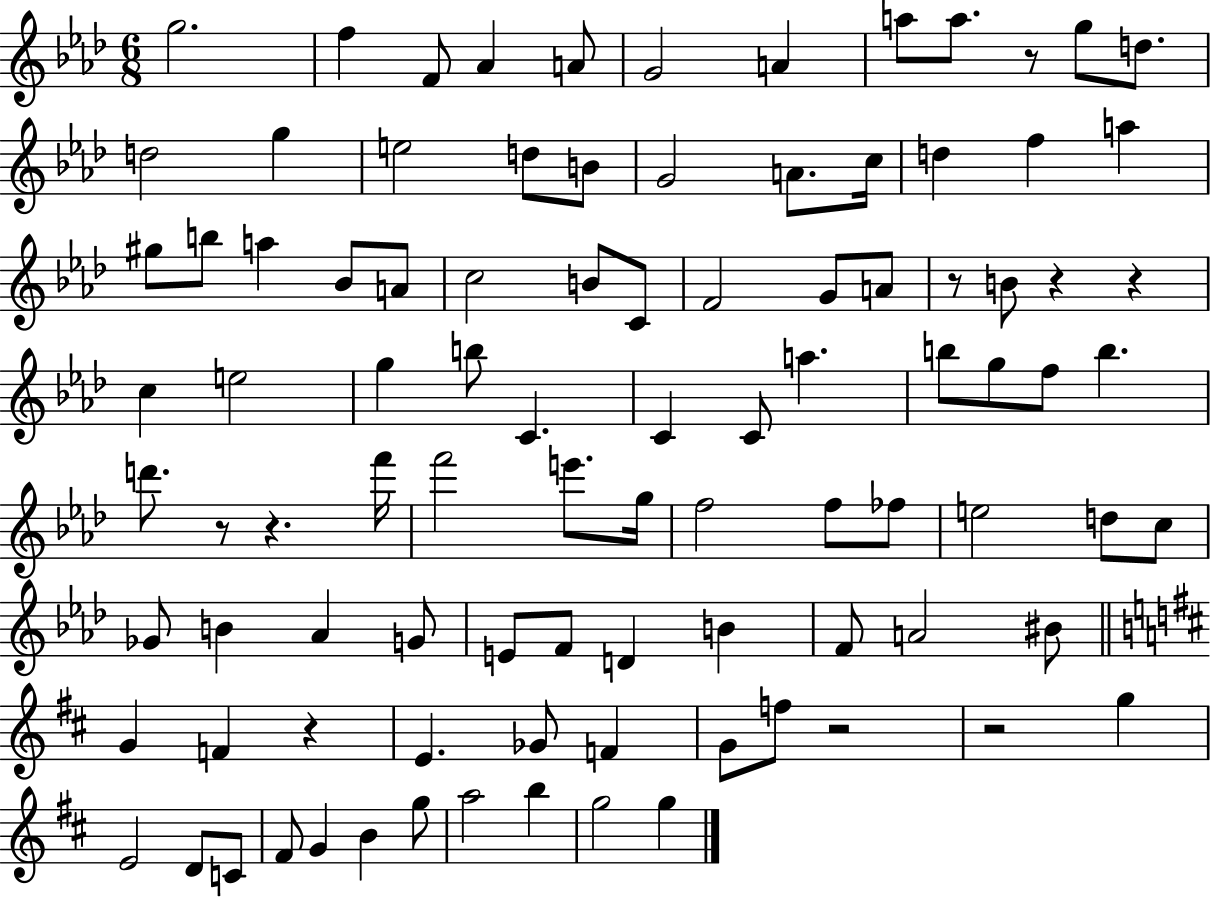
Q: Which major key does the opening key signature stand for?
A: Ab major